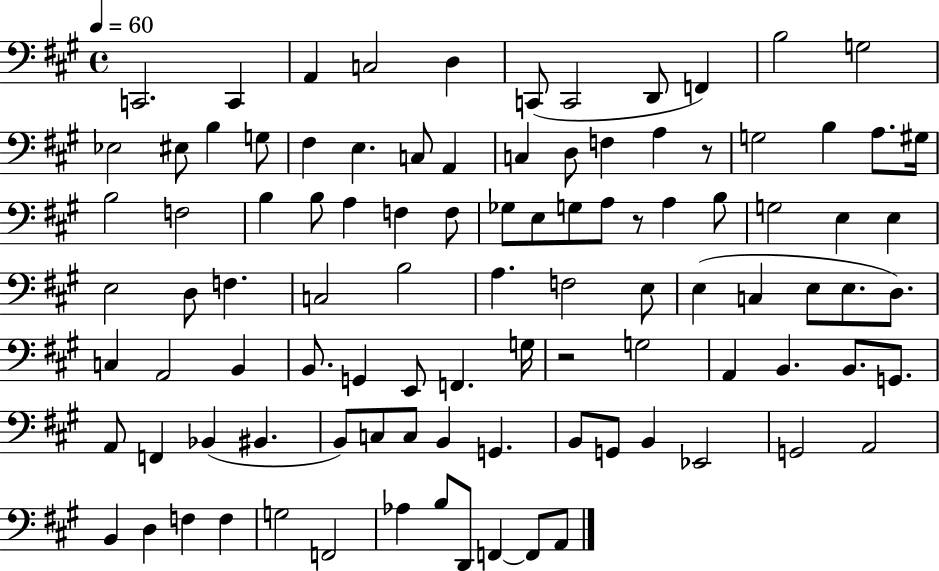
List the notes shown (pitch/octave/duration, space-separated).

C2/h. C2/q A2/q C3/h D3/q C2/e C2/h D2/e F2/q B3/h G3/h Eb3/h E#3/e B3/q G3/e F#3/q E3/q. C3/e A2/q C3/q D3/e F3/q A3/q R/e G3/h B3/q A3/e. G#3/s B3/h F3/h B3/q B3/e A3/q F3/q F3/e Gb3/e E3/e G3/e A3/e R/e A3/q B3/e G3/h E3/q E3/q E3/h D3/e F3/q. C3/h B3/h A3/q. F3/h E3/e E3/q C3/q E3/e E3/e. D3/e. C3/q A2/h B2/q B2/e. G2/q E2/e F2/q. G3/s R/h G3/h A2/q B2/q. B2/e. G2/e. A2/e F2/q Bb2/q B#2/q. B2/e C3/e C3/e B2/q G2/q. B2/e G2/e B2/q Eb2/h G2/h A2/h B2/q D3/q F3/q F3/q G3/h F2/h Ab3/q B3/e D2/e F2/q F2/e A2/e